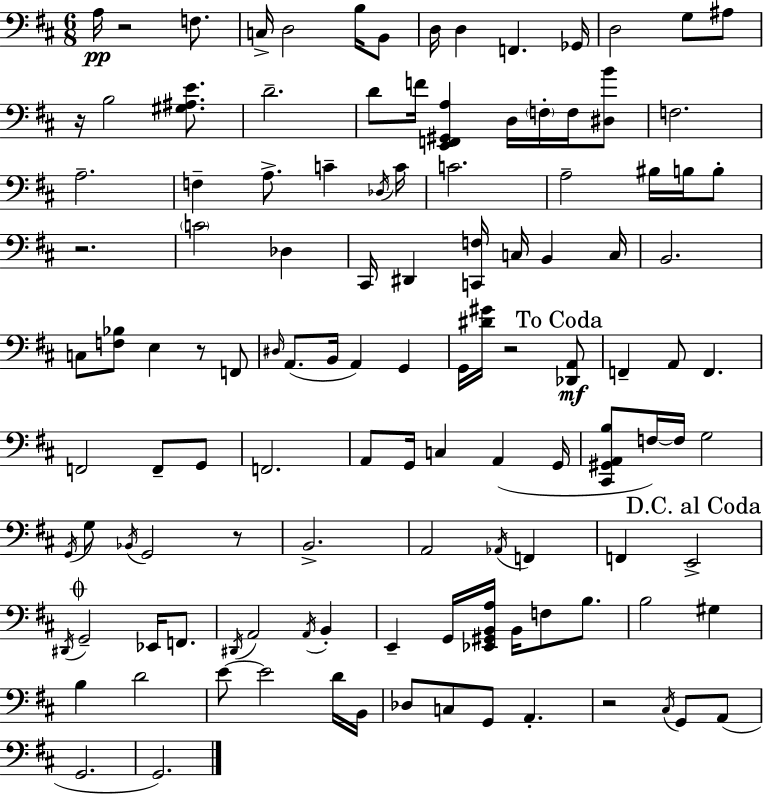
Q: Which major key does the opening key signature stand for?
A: D major